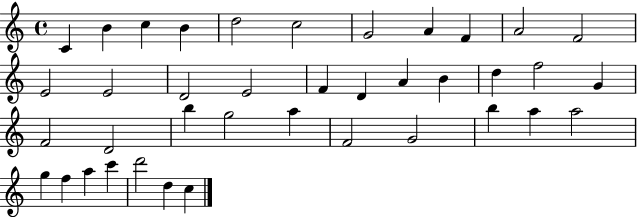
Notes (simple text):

C4/q B4/q C5/q B4/q D5/h C5/h G4/h A4/q F4/q A4/h F4/h E4/h E4/h D4/h E4/h F4/q D4/q A4/q B4/q D5/q F5/h G4/q F4/h D4/h B5/q G5/h A5/q F4/h G4/h B5/q A5/q A5/h G5/q F5/q A5/q C6/q D6/h D5/q C5/q